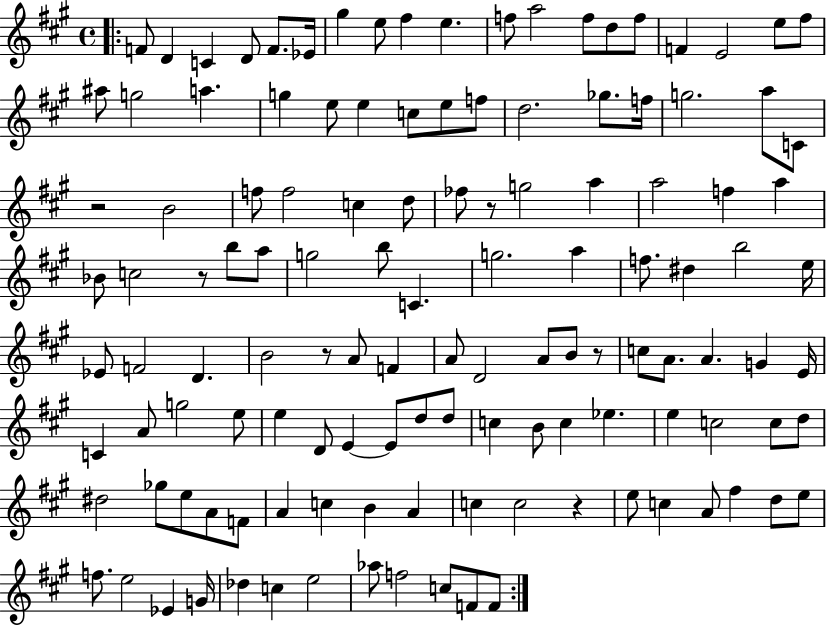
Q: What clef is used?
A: treble